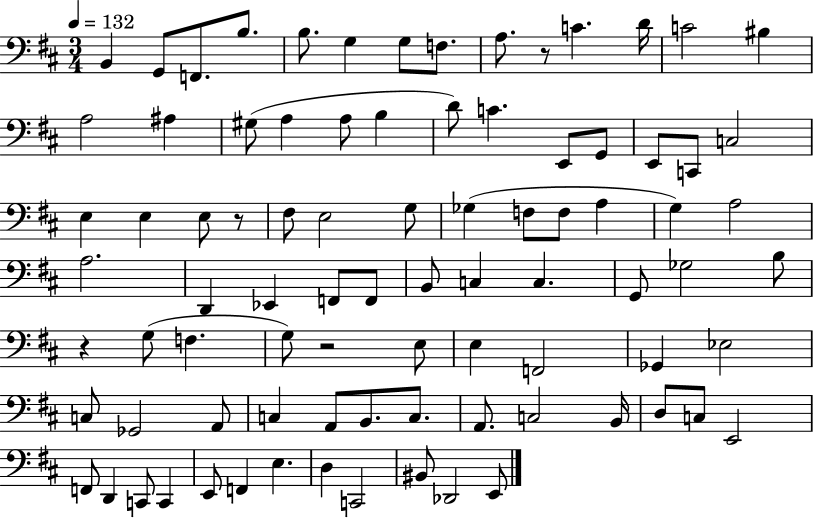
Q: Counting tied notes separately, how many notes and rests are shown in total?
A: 86